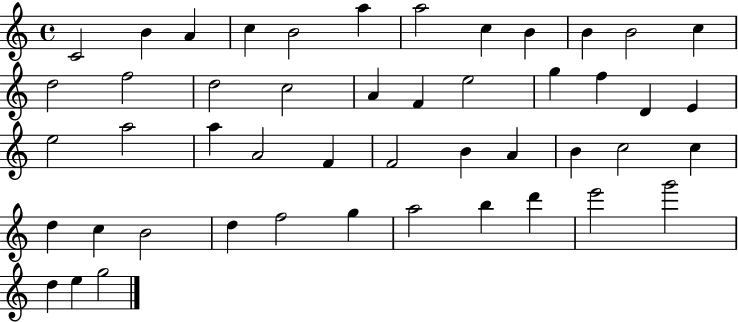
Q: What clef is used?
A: treble